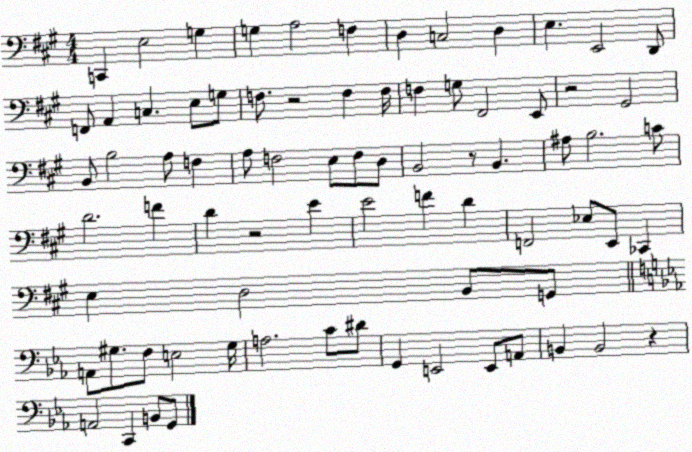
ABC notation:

X:1
T:
M:4/4
L:1/8
K:A clef=bass
=C,,2 E,4 =G,2 | =G,2 A,4 =F,2 | D,2 =C,4 D,2 | E,3 E,,4 D,, |
=F,, A,,2 =C,3 E, =G, | =F,3/2 z4 =F,2 =F,/2 | =F,2 =G, ^F,,4 E,, | z4 G,,4 |
B,, B,4 A, =F,2 | A, =F,4 E, =F, D, | B,,4 z B,,3 | ^A, B,6 =C |
D6 =F2 | D2 z4 E2 | E4 =F2 D2 | =F,,4 _E, =E,, _C,,2 |
E,2 D,4 B,, =G,, ||
K:Eb clef=bass
=A,, ^G,3/2 F, =E,4 ^G,/2 | =A,6 C ^D | G,,2 =E,,4 =E,, =A,, | =B,,2 =B,,4 z2 |
=A,,4 C,,2 =B,, G,, |]